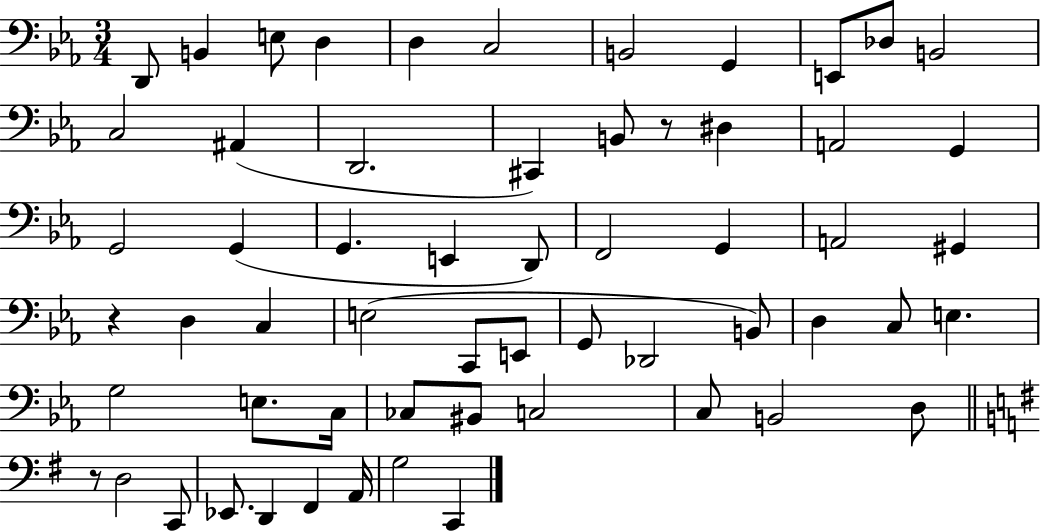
D2/e B2/q E3/e D3/q D3/q C3/h B2/h G2/q E2/e Db3/e B2/h C3/h A#2/q D2/h. C#2/q B2/e R/e D#3/q A2/h G2/q G2/h G2/q G2/q. E2/q D2/e F2/h G2/q A2/h G#2/q R/q D3/q C3/q E3/h C2/e E2/e G2/e Db2/h B2/e D3/q C3/e E3/q. G3/h E3/e. C3/s Cb3/e B#2/e C3/h C3/e B2/h D3/e R/e D3/h C2/e Eb2/e. D2/q F#2/q A2/s G3/h C2/q